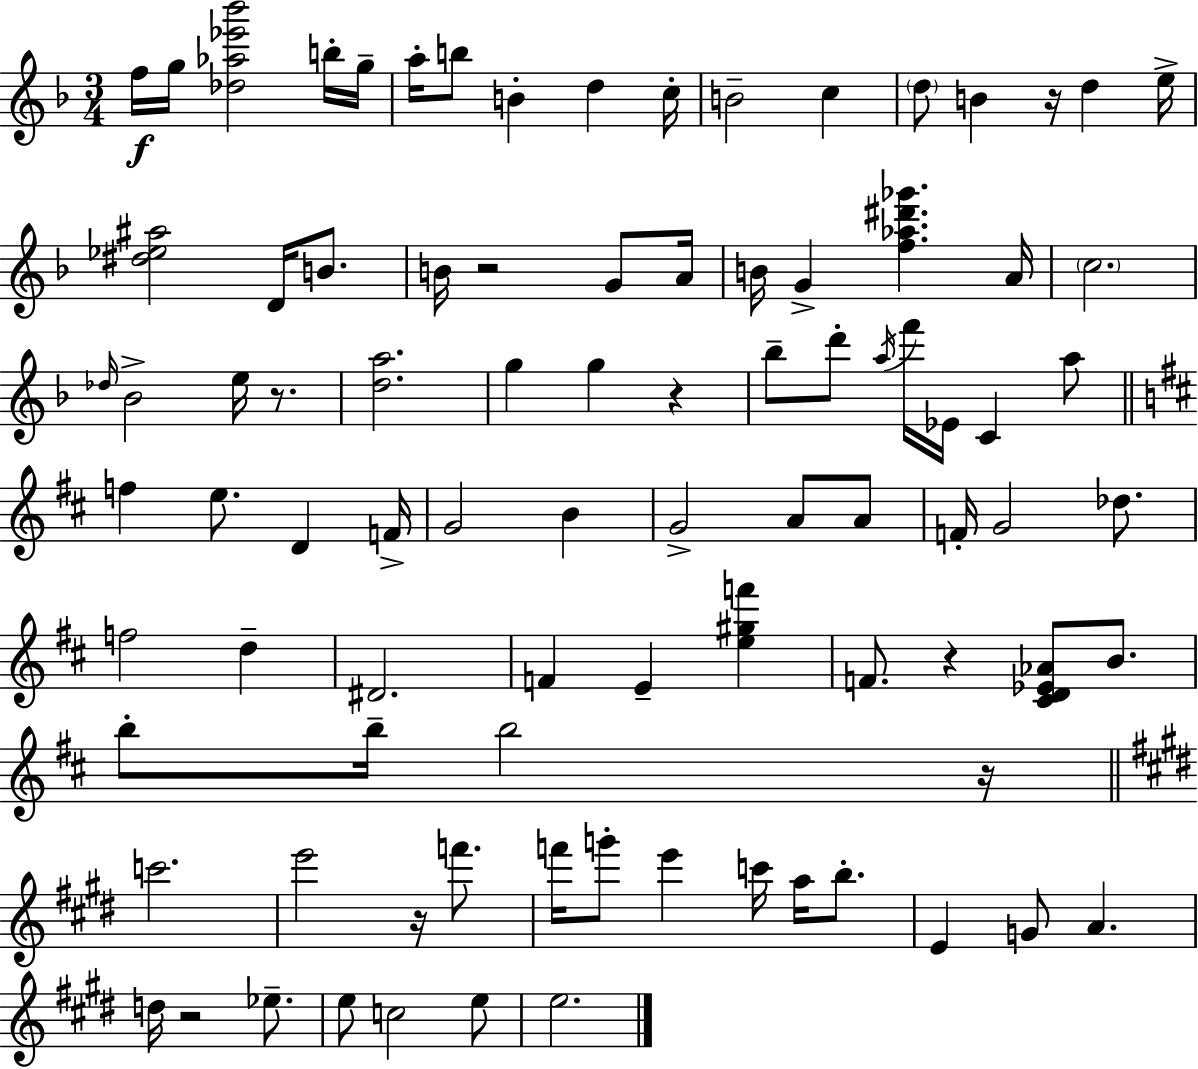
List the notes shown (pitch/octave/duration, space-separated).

F5/s G5/s [Db5,Ab5,Eb6,Bb6]/h B5/s G5/s A5/s B5/e B4/q D5/q C5/s B4/h C5/q D5/e B4/q R/s D5/q E5/s [D#5,Eb5,A#5]/h D4/s B4/e. B4/s R/h G4/e A4/s B4/s G4/q [F5,Ab5,D#6,Gb6]/q. A4/s C5/h. {Db5/s} Bb4/h E5/s R/e. [D5,A5]/h. G5/q G5/q R/q Bb5/e D6/e {A5/s} F6/s Eb4/s C4/q A5/e F5/q E5/e. D4/q F4/s G4/h B4/q G4/h A4/e A4/e F4/s G4/h Db5/e. F5/h D5/q D#4/h. F4/q E4/q [E5,G#5,F6]/q F4/e. R/q [C#4,D4,Eb4,Ab4]/e B4/e. B5/e B5/s B5/h R/s C6/h. E6/h R/s F6/e. F6/s G6/e E6/q C6/s A5/s B5/e. E4/q G4/e A4/q. D5/s R/h Eb5/e. E5/e C5/h E5/e E5/h.